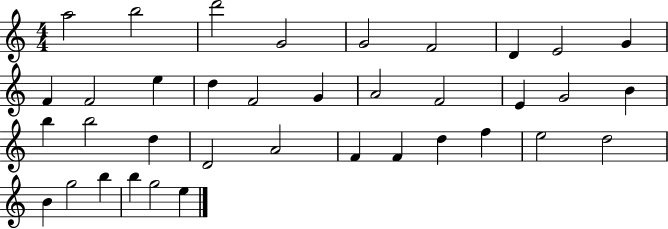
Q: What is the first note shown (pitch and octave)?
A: A5